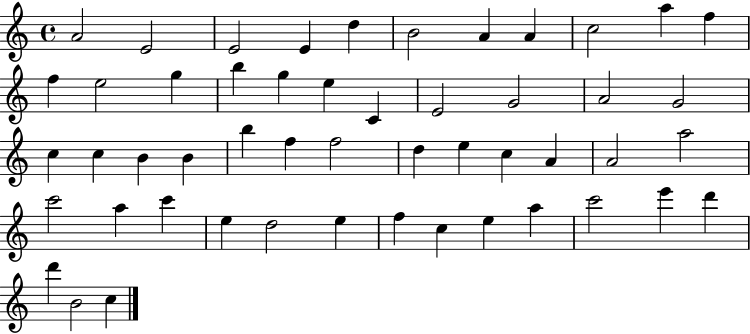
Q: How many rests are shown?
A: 0